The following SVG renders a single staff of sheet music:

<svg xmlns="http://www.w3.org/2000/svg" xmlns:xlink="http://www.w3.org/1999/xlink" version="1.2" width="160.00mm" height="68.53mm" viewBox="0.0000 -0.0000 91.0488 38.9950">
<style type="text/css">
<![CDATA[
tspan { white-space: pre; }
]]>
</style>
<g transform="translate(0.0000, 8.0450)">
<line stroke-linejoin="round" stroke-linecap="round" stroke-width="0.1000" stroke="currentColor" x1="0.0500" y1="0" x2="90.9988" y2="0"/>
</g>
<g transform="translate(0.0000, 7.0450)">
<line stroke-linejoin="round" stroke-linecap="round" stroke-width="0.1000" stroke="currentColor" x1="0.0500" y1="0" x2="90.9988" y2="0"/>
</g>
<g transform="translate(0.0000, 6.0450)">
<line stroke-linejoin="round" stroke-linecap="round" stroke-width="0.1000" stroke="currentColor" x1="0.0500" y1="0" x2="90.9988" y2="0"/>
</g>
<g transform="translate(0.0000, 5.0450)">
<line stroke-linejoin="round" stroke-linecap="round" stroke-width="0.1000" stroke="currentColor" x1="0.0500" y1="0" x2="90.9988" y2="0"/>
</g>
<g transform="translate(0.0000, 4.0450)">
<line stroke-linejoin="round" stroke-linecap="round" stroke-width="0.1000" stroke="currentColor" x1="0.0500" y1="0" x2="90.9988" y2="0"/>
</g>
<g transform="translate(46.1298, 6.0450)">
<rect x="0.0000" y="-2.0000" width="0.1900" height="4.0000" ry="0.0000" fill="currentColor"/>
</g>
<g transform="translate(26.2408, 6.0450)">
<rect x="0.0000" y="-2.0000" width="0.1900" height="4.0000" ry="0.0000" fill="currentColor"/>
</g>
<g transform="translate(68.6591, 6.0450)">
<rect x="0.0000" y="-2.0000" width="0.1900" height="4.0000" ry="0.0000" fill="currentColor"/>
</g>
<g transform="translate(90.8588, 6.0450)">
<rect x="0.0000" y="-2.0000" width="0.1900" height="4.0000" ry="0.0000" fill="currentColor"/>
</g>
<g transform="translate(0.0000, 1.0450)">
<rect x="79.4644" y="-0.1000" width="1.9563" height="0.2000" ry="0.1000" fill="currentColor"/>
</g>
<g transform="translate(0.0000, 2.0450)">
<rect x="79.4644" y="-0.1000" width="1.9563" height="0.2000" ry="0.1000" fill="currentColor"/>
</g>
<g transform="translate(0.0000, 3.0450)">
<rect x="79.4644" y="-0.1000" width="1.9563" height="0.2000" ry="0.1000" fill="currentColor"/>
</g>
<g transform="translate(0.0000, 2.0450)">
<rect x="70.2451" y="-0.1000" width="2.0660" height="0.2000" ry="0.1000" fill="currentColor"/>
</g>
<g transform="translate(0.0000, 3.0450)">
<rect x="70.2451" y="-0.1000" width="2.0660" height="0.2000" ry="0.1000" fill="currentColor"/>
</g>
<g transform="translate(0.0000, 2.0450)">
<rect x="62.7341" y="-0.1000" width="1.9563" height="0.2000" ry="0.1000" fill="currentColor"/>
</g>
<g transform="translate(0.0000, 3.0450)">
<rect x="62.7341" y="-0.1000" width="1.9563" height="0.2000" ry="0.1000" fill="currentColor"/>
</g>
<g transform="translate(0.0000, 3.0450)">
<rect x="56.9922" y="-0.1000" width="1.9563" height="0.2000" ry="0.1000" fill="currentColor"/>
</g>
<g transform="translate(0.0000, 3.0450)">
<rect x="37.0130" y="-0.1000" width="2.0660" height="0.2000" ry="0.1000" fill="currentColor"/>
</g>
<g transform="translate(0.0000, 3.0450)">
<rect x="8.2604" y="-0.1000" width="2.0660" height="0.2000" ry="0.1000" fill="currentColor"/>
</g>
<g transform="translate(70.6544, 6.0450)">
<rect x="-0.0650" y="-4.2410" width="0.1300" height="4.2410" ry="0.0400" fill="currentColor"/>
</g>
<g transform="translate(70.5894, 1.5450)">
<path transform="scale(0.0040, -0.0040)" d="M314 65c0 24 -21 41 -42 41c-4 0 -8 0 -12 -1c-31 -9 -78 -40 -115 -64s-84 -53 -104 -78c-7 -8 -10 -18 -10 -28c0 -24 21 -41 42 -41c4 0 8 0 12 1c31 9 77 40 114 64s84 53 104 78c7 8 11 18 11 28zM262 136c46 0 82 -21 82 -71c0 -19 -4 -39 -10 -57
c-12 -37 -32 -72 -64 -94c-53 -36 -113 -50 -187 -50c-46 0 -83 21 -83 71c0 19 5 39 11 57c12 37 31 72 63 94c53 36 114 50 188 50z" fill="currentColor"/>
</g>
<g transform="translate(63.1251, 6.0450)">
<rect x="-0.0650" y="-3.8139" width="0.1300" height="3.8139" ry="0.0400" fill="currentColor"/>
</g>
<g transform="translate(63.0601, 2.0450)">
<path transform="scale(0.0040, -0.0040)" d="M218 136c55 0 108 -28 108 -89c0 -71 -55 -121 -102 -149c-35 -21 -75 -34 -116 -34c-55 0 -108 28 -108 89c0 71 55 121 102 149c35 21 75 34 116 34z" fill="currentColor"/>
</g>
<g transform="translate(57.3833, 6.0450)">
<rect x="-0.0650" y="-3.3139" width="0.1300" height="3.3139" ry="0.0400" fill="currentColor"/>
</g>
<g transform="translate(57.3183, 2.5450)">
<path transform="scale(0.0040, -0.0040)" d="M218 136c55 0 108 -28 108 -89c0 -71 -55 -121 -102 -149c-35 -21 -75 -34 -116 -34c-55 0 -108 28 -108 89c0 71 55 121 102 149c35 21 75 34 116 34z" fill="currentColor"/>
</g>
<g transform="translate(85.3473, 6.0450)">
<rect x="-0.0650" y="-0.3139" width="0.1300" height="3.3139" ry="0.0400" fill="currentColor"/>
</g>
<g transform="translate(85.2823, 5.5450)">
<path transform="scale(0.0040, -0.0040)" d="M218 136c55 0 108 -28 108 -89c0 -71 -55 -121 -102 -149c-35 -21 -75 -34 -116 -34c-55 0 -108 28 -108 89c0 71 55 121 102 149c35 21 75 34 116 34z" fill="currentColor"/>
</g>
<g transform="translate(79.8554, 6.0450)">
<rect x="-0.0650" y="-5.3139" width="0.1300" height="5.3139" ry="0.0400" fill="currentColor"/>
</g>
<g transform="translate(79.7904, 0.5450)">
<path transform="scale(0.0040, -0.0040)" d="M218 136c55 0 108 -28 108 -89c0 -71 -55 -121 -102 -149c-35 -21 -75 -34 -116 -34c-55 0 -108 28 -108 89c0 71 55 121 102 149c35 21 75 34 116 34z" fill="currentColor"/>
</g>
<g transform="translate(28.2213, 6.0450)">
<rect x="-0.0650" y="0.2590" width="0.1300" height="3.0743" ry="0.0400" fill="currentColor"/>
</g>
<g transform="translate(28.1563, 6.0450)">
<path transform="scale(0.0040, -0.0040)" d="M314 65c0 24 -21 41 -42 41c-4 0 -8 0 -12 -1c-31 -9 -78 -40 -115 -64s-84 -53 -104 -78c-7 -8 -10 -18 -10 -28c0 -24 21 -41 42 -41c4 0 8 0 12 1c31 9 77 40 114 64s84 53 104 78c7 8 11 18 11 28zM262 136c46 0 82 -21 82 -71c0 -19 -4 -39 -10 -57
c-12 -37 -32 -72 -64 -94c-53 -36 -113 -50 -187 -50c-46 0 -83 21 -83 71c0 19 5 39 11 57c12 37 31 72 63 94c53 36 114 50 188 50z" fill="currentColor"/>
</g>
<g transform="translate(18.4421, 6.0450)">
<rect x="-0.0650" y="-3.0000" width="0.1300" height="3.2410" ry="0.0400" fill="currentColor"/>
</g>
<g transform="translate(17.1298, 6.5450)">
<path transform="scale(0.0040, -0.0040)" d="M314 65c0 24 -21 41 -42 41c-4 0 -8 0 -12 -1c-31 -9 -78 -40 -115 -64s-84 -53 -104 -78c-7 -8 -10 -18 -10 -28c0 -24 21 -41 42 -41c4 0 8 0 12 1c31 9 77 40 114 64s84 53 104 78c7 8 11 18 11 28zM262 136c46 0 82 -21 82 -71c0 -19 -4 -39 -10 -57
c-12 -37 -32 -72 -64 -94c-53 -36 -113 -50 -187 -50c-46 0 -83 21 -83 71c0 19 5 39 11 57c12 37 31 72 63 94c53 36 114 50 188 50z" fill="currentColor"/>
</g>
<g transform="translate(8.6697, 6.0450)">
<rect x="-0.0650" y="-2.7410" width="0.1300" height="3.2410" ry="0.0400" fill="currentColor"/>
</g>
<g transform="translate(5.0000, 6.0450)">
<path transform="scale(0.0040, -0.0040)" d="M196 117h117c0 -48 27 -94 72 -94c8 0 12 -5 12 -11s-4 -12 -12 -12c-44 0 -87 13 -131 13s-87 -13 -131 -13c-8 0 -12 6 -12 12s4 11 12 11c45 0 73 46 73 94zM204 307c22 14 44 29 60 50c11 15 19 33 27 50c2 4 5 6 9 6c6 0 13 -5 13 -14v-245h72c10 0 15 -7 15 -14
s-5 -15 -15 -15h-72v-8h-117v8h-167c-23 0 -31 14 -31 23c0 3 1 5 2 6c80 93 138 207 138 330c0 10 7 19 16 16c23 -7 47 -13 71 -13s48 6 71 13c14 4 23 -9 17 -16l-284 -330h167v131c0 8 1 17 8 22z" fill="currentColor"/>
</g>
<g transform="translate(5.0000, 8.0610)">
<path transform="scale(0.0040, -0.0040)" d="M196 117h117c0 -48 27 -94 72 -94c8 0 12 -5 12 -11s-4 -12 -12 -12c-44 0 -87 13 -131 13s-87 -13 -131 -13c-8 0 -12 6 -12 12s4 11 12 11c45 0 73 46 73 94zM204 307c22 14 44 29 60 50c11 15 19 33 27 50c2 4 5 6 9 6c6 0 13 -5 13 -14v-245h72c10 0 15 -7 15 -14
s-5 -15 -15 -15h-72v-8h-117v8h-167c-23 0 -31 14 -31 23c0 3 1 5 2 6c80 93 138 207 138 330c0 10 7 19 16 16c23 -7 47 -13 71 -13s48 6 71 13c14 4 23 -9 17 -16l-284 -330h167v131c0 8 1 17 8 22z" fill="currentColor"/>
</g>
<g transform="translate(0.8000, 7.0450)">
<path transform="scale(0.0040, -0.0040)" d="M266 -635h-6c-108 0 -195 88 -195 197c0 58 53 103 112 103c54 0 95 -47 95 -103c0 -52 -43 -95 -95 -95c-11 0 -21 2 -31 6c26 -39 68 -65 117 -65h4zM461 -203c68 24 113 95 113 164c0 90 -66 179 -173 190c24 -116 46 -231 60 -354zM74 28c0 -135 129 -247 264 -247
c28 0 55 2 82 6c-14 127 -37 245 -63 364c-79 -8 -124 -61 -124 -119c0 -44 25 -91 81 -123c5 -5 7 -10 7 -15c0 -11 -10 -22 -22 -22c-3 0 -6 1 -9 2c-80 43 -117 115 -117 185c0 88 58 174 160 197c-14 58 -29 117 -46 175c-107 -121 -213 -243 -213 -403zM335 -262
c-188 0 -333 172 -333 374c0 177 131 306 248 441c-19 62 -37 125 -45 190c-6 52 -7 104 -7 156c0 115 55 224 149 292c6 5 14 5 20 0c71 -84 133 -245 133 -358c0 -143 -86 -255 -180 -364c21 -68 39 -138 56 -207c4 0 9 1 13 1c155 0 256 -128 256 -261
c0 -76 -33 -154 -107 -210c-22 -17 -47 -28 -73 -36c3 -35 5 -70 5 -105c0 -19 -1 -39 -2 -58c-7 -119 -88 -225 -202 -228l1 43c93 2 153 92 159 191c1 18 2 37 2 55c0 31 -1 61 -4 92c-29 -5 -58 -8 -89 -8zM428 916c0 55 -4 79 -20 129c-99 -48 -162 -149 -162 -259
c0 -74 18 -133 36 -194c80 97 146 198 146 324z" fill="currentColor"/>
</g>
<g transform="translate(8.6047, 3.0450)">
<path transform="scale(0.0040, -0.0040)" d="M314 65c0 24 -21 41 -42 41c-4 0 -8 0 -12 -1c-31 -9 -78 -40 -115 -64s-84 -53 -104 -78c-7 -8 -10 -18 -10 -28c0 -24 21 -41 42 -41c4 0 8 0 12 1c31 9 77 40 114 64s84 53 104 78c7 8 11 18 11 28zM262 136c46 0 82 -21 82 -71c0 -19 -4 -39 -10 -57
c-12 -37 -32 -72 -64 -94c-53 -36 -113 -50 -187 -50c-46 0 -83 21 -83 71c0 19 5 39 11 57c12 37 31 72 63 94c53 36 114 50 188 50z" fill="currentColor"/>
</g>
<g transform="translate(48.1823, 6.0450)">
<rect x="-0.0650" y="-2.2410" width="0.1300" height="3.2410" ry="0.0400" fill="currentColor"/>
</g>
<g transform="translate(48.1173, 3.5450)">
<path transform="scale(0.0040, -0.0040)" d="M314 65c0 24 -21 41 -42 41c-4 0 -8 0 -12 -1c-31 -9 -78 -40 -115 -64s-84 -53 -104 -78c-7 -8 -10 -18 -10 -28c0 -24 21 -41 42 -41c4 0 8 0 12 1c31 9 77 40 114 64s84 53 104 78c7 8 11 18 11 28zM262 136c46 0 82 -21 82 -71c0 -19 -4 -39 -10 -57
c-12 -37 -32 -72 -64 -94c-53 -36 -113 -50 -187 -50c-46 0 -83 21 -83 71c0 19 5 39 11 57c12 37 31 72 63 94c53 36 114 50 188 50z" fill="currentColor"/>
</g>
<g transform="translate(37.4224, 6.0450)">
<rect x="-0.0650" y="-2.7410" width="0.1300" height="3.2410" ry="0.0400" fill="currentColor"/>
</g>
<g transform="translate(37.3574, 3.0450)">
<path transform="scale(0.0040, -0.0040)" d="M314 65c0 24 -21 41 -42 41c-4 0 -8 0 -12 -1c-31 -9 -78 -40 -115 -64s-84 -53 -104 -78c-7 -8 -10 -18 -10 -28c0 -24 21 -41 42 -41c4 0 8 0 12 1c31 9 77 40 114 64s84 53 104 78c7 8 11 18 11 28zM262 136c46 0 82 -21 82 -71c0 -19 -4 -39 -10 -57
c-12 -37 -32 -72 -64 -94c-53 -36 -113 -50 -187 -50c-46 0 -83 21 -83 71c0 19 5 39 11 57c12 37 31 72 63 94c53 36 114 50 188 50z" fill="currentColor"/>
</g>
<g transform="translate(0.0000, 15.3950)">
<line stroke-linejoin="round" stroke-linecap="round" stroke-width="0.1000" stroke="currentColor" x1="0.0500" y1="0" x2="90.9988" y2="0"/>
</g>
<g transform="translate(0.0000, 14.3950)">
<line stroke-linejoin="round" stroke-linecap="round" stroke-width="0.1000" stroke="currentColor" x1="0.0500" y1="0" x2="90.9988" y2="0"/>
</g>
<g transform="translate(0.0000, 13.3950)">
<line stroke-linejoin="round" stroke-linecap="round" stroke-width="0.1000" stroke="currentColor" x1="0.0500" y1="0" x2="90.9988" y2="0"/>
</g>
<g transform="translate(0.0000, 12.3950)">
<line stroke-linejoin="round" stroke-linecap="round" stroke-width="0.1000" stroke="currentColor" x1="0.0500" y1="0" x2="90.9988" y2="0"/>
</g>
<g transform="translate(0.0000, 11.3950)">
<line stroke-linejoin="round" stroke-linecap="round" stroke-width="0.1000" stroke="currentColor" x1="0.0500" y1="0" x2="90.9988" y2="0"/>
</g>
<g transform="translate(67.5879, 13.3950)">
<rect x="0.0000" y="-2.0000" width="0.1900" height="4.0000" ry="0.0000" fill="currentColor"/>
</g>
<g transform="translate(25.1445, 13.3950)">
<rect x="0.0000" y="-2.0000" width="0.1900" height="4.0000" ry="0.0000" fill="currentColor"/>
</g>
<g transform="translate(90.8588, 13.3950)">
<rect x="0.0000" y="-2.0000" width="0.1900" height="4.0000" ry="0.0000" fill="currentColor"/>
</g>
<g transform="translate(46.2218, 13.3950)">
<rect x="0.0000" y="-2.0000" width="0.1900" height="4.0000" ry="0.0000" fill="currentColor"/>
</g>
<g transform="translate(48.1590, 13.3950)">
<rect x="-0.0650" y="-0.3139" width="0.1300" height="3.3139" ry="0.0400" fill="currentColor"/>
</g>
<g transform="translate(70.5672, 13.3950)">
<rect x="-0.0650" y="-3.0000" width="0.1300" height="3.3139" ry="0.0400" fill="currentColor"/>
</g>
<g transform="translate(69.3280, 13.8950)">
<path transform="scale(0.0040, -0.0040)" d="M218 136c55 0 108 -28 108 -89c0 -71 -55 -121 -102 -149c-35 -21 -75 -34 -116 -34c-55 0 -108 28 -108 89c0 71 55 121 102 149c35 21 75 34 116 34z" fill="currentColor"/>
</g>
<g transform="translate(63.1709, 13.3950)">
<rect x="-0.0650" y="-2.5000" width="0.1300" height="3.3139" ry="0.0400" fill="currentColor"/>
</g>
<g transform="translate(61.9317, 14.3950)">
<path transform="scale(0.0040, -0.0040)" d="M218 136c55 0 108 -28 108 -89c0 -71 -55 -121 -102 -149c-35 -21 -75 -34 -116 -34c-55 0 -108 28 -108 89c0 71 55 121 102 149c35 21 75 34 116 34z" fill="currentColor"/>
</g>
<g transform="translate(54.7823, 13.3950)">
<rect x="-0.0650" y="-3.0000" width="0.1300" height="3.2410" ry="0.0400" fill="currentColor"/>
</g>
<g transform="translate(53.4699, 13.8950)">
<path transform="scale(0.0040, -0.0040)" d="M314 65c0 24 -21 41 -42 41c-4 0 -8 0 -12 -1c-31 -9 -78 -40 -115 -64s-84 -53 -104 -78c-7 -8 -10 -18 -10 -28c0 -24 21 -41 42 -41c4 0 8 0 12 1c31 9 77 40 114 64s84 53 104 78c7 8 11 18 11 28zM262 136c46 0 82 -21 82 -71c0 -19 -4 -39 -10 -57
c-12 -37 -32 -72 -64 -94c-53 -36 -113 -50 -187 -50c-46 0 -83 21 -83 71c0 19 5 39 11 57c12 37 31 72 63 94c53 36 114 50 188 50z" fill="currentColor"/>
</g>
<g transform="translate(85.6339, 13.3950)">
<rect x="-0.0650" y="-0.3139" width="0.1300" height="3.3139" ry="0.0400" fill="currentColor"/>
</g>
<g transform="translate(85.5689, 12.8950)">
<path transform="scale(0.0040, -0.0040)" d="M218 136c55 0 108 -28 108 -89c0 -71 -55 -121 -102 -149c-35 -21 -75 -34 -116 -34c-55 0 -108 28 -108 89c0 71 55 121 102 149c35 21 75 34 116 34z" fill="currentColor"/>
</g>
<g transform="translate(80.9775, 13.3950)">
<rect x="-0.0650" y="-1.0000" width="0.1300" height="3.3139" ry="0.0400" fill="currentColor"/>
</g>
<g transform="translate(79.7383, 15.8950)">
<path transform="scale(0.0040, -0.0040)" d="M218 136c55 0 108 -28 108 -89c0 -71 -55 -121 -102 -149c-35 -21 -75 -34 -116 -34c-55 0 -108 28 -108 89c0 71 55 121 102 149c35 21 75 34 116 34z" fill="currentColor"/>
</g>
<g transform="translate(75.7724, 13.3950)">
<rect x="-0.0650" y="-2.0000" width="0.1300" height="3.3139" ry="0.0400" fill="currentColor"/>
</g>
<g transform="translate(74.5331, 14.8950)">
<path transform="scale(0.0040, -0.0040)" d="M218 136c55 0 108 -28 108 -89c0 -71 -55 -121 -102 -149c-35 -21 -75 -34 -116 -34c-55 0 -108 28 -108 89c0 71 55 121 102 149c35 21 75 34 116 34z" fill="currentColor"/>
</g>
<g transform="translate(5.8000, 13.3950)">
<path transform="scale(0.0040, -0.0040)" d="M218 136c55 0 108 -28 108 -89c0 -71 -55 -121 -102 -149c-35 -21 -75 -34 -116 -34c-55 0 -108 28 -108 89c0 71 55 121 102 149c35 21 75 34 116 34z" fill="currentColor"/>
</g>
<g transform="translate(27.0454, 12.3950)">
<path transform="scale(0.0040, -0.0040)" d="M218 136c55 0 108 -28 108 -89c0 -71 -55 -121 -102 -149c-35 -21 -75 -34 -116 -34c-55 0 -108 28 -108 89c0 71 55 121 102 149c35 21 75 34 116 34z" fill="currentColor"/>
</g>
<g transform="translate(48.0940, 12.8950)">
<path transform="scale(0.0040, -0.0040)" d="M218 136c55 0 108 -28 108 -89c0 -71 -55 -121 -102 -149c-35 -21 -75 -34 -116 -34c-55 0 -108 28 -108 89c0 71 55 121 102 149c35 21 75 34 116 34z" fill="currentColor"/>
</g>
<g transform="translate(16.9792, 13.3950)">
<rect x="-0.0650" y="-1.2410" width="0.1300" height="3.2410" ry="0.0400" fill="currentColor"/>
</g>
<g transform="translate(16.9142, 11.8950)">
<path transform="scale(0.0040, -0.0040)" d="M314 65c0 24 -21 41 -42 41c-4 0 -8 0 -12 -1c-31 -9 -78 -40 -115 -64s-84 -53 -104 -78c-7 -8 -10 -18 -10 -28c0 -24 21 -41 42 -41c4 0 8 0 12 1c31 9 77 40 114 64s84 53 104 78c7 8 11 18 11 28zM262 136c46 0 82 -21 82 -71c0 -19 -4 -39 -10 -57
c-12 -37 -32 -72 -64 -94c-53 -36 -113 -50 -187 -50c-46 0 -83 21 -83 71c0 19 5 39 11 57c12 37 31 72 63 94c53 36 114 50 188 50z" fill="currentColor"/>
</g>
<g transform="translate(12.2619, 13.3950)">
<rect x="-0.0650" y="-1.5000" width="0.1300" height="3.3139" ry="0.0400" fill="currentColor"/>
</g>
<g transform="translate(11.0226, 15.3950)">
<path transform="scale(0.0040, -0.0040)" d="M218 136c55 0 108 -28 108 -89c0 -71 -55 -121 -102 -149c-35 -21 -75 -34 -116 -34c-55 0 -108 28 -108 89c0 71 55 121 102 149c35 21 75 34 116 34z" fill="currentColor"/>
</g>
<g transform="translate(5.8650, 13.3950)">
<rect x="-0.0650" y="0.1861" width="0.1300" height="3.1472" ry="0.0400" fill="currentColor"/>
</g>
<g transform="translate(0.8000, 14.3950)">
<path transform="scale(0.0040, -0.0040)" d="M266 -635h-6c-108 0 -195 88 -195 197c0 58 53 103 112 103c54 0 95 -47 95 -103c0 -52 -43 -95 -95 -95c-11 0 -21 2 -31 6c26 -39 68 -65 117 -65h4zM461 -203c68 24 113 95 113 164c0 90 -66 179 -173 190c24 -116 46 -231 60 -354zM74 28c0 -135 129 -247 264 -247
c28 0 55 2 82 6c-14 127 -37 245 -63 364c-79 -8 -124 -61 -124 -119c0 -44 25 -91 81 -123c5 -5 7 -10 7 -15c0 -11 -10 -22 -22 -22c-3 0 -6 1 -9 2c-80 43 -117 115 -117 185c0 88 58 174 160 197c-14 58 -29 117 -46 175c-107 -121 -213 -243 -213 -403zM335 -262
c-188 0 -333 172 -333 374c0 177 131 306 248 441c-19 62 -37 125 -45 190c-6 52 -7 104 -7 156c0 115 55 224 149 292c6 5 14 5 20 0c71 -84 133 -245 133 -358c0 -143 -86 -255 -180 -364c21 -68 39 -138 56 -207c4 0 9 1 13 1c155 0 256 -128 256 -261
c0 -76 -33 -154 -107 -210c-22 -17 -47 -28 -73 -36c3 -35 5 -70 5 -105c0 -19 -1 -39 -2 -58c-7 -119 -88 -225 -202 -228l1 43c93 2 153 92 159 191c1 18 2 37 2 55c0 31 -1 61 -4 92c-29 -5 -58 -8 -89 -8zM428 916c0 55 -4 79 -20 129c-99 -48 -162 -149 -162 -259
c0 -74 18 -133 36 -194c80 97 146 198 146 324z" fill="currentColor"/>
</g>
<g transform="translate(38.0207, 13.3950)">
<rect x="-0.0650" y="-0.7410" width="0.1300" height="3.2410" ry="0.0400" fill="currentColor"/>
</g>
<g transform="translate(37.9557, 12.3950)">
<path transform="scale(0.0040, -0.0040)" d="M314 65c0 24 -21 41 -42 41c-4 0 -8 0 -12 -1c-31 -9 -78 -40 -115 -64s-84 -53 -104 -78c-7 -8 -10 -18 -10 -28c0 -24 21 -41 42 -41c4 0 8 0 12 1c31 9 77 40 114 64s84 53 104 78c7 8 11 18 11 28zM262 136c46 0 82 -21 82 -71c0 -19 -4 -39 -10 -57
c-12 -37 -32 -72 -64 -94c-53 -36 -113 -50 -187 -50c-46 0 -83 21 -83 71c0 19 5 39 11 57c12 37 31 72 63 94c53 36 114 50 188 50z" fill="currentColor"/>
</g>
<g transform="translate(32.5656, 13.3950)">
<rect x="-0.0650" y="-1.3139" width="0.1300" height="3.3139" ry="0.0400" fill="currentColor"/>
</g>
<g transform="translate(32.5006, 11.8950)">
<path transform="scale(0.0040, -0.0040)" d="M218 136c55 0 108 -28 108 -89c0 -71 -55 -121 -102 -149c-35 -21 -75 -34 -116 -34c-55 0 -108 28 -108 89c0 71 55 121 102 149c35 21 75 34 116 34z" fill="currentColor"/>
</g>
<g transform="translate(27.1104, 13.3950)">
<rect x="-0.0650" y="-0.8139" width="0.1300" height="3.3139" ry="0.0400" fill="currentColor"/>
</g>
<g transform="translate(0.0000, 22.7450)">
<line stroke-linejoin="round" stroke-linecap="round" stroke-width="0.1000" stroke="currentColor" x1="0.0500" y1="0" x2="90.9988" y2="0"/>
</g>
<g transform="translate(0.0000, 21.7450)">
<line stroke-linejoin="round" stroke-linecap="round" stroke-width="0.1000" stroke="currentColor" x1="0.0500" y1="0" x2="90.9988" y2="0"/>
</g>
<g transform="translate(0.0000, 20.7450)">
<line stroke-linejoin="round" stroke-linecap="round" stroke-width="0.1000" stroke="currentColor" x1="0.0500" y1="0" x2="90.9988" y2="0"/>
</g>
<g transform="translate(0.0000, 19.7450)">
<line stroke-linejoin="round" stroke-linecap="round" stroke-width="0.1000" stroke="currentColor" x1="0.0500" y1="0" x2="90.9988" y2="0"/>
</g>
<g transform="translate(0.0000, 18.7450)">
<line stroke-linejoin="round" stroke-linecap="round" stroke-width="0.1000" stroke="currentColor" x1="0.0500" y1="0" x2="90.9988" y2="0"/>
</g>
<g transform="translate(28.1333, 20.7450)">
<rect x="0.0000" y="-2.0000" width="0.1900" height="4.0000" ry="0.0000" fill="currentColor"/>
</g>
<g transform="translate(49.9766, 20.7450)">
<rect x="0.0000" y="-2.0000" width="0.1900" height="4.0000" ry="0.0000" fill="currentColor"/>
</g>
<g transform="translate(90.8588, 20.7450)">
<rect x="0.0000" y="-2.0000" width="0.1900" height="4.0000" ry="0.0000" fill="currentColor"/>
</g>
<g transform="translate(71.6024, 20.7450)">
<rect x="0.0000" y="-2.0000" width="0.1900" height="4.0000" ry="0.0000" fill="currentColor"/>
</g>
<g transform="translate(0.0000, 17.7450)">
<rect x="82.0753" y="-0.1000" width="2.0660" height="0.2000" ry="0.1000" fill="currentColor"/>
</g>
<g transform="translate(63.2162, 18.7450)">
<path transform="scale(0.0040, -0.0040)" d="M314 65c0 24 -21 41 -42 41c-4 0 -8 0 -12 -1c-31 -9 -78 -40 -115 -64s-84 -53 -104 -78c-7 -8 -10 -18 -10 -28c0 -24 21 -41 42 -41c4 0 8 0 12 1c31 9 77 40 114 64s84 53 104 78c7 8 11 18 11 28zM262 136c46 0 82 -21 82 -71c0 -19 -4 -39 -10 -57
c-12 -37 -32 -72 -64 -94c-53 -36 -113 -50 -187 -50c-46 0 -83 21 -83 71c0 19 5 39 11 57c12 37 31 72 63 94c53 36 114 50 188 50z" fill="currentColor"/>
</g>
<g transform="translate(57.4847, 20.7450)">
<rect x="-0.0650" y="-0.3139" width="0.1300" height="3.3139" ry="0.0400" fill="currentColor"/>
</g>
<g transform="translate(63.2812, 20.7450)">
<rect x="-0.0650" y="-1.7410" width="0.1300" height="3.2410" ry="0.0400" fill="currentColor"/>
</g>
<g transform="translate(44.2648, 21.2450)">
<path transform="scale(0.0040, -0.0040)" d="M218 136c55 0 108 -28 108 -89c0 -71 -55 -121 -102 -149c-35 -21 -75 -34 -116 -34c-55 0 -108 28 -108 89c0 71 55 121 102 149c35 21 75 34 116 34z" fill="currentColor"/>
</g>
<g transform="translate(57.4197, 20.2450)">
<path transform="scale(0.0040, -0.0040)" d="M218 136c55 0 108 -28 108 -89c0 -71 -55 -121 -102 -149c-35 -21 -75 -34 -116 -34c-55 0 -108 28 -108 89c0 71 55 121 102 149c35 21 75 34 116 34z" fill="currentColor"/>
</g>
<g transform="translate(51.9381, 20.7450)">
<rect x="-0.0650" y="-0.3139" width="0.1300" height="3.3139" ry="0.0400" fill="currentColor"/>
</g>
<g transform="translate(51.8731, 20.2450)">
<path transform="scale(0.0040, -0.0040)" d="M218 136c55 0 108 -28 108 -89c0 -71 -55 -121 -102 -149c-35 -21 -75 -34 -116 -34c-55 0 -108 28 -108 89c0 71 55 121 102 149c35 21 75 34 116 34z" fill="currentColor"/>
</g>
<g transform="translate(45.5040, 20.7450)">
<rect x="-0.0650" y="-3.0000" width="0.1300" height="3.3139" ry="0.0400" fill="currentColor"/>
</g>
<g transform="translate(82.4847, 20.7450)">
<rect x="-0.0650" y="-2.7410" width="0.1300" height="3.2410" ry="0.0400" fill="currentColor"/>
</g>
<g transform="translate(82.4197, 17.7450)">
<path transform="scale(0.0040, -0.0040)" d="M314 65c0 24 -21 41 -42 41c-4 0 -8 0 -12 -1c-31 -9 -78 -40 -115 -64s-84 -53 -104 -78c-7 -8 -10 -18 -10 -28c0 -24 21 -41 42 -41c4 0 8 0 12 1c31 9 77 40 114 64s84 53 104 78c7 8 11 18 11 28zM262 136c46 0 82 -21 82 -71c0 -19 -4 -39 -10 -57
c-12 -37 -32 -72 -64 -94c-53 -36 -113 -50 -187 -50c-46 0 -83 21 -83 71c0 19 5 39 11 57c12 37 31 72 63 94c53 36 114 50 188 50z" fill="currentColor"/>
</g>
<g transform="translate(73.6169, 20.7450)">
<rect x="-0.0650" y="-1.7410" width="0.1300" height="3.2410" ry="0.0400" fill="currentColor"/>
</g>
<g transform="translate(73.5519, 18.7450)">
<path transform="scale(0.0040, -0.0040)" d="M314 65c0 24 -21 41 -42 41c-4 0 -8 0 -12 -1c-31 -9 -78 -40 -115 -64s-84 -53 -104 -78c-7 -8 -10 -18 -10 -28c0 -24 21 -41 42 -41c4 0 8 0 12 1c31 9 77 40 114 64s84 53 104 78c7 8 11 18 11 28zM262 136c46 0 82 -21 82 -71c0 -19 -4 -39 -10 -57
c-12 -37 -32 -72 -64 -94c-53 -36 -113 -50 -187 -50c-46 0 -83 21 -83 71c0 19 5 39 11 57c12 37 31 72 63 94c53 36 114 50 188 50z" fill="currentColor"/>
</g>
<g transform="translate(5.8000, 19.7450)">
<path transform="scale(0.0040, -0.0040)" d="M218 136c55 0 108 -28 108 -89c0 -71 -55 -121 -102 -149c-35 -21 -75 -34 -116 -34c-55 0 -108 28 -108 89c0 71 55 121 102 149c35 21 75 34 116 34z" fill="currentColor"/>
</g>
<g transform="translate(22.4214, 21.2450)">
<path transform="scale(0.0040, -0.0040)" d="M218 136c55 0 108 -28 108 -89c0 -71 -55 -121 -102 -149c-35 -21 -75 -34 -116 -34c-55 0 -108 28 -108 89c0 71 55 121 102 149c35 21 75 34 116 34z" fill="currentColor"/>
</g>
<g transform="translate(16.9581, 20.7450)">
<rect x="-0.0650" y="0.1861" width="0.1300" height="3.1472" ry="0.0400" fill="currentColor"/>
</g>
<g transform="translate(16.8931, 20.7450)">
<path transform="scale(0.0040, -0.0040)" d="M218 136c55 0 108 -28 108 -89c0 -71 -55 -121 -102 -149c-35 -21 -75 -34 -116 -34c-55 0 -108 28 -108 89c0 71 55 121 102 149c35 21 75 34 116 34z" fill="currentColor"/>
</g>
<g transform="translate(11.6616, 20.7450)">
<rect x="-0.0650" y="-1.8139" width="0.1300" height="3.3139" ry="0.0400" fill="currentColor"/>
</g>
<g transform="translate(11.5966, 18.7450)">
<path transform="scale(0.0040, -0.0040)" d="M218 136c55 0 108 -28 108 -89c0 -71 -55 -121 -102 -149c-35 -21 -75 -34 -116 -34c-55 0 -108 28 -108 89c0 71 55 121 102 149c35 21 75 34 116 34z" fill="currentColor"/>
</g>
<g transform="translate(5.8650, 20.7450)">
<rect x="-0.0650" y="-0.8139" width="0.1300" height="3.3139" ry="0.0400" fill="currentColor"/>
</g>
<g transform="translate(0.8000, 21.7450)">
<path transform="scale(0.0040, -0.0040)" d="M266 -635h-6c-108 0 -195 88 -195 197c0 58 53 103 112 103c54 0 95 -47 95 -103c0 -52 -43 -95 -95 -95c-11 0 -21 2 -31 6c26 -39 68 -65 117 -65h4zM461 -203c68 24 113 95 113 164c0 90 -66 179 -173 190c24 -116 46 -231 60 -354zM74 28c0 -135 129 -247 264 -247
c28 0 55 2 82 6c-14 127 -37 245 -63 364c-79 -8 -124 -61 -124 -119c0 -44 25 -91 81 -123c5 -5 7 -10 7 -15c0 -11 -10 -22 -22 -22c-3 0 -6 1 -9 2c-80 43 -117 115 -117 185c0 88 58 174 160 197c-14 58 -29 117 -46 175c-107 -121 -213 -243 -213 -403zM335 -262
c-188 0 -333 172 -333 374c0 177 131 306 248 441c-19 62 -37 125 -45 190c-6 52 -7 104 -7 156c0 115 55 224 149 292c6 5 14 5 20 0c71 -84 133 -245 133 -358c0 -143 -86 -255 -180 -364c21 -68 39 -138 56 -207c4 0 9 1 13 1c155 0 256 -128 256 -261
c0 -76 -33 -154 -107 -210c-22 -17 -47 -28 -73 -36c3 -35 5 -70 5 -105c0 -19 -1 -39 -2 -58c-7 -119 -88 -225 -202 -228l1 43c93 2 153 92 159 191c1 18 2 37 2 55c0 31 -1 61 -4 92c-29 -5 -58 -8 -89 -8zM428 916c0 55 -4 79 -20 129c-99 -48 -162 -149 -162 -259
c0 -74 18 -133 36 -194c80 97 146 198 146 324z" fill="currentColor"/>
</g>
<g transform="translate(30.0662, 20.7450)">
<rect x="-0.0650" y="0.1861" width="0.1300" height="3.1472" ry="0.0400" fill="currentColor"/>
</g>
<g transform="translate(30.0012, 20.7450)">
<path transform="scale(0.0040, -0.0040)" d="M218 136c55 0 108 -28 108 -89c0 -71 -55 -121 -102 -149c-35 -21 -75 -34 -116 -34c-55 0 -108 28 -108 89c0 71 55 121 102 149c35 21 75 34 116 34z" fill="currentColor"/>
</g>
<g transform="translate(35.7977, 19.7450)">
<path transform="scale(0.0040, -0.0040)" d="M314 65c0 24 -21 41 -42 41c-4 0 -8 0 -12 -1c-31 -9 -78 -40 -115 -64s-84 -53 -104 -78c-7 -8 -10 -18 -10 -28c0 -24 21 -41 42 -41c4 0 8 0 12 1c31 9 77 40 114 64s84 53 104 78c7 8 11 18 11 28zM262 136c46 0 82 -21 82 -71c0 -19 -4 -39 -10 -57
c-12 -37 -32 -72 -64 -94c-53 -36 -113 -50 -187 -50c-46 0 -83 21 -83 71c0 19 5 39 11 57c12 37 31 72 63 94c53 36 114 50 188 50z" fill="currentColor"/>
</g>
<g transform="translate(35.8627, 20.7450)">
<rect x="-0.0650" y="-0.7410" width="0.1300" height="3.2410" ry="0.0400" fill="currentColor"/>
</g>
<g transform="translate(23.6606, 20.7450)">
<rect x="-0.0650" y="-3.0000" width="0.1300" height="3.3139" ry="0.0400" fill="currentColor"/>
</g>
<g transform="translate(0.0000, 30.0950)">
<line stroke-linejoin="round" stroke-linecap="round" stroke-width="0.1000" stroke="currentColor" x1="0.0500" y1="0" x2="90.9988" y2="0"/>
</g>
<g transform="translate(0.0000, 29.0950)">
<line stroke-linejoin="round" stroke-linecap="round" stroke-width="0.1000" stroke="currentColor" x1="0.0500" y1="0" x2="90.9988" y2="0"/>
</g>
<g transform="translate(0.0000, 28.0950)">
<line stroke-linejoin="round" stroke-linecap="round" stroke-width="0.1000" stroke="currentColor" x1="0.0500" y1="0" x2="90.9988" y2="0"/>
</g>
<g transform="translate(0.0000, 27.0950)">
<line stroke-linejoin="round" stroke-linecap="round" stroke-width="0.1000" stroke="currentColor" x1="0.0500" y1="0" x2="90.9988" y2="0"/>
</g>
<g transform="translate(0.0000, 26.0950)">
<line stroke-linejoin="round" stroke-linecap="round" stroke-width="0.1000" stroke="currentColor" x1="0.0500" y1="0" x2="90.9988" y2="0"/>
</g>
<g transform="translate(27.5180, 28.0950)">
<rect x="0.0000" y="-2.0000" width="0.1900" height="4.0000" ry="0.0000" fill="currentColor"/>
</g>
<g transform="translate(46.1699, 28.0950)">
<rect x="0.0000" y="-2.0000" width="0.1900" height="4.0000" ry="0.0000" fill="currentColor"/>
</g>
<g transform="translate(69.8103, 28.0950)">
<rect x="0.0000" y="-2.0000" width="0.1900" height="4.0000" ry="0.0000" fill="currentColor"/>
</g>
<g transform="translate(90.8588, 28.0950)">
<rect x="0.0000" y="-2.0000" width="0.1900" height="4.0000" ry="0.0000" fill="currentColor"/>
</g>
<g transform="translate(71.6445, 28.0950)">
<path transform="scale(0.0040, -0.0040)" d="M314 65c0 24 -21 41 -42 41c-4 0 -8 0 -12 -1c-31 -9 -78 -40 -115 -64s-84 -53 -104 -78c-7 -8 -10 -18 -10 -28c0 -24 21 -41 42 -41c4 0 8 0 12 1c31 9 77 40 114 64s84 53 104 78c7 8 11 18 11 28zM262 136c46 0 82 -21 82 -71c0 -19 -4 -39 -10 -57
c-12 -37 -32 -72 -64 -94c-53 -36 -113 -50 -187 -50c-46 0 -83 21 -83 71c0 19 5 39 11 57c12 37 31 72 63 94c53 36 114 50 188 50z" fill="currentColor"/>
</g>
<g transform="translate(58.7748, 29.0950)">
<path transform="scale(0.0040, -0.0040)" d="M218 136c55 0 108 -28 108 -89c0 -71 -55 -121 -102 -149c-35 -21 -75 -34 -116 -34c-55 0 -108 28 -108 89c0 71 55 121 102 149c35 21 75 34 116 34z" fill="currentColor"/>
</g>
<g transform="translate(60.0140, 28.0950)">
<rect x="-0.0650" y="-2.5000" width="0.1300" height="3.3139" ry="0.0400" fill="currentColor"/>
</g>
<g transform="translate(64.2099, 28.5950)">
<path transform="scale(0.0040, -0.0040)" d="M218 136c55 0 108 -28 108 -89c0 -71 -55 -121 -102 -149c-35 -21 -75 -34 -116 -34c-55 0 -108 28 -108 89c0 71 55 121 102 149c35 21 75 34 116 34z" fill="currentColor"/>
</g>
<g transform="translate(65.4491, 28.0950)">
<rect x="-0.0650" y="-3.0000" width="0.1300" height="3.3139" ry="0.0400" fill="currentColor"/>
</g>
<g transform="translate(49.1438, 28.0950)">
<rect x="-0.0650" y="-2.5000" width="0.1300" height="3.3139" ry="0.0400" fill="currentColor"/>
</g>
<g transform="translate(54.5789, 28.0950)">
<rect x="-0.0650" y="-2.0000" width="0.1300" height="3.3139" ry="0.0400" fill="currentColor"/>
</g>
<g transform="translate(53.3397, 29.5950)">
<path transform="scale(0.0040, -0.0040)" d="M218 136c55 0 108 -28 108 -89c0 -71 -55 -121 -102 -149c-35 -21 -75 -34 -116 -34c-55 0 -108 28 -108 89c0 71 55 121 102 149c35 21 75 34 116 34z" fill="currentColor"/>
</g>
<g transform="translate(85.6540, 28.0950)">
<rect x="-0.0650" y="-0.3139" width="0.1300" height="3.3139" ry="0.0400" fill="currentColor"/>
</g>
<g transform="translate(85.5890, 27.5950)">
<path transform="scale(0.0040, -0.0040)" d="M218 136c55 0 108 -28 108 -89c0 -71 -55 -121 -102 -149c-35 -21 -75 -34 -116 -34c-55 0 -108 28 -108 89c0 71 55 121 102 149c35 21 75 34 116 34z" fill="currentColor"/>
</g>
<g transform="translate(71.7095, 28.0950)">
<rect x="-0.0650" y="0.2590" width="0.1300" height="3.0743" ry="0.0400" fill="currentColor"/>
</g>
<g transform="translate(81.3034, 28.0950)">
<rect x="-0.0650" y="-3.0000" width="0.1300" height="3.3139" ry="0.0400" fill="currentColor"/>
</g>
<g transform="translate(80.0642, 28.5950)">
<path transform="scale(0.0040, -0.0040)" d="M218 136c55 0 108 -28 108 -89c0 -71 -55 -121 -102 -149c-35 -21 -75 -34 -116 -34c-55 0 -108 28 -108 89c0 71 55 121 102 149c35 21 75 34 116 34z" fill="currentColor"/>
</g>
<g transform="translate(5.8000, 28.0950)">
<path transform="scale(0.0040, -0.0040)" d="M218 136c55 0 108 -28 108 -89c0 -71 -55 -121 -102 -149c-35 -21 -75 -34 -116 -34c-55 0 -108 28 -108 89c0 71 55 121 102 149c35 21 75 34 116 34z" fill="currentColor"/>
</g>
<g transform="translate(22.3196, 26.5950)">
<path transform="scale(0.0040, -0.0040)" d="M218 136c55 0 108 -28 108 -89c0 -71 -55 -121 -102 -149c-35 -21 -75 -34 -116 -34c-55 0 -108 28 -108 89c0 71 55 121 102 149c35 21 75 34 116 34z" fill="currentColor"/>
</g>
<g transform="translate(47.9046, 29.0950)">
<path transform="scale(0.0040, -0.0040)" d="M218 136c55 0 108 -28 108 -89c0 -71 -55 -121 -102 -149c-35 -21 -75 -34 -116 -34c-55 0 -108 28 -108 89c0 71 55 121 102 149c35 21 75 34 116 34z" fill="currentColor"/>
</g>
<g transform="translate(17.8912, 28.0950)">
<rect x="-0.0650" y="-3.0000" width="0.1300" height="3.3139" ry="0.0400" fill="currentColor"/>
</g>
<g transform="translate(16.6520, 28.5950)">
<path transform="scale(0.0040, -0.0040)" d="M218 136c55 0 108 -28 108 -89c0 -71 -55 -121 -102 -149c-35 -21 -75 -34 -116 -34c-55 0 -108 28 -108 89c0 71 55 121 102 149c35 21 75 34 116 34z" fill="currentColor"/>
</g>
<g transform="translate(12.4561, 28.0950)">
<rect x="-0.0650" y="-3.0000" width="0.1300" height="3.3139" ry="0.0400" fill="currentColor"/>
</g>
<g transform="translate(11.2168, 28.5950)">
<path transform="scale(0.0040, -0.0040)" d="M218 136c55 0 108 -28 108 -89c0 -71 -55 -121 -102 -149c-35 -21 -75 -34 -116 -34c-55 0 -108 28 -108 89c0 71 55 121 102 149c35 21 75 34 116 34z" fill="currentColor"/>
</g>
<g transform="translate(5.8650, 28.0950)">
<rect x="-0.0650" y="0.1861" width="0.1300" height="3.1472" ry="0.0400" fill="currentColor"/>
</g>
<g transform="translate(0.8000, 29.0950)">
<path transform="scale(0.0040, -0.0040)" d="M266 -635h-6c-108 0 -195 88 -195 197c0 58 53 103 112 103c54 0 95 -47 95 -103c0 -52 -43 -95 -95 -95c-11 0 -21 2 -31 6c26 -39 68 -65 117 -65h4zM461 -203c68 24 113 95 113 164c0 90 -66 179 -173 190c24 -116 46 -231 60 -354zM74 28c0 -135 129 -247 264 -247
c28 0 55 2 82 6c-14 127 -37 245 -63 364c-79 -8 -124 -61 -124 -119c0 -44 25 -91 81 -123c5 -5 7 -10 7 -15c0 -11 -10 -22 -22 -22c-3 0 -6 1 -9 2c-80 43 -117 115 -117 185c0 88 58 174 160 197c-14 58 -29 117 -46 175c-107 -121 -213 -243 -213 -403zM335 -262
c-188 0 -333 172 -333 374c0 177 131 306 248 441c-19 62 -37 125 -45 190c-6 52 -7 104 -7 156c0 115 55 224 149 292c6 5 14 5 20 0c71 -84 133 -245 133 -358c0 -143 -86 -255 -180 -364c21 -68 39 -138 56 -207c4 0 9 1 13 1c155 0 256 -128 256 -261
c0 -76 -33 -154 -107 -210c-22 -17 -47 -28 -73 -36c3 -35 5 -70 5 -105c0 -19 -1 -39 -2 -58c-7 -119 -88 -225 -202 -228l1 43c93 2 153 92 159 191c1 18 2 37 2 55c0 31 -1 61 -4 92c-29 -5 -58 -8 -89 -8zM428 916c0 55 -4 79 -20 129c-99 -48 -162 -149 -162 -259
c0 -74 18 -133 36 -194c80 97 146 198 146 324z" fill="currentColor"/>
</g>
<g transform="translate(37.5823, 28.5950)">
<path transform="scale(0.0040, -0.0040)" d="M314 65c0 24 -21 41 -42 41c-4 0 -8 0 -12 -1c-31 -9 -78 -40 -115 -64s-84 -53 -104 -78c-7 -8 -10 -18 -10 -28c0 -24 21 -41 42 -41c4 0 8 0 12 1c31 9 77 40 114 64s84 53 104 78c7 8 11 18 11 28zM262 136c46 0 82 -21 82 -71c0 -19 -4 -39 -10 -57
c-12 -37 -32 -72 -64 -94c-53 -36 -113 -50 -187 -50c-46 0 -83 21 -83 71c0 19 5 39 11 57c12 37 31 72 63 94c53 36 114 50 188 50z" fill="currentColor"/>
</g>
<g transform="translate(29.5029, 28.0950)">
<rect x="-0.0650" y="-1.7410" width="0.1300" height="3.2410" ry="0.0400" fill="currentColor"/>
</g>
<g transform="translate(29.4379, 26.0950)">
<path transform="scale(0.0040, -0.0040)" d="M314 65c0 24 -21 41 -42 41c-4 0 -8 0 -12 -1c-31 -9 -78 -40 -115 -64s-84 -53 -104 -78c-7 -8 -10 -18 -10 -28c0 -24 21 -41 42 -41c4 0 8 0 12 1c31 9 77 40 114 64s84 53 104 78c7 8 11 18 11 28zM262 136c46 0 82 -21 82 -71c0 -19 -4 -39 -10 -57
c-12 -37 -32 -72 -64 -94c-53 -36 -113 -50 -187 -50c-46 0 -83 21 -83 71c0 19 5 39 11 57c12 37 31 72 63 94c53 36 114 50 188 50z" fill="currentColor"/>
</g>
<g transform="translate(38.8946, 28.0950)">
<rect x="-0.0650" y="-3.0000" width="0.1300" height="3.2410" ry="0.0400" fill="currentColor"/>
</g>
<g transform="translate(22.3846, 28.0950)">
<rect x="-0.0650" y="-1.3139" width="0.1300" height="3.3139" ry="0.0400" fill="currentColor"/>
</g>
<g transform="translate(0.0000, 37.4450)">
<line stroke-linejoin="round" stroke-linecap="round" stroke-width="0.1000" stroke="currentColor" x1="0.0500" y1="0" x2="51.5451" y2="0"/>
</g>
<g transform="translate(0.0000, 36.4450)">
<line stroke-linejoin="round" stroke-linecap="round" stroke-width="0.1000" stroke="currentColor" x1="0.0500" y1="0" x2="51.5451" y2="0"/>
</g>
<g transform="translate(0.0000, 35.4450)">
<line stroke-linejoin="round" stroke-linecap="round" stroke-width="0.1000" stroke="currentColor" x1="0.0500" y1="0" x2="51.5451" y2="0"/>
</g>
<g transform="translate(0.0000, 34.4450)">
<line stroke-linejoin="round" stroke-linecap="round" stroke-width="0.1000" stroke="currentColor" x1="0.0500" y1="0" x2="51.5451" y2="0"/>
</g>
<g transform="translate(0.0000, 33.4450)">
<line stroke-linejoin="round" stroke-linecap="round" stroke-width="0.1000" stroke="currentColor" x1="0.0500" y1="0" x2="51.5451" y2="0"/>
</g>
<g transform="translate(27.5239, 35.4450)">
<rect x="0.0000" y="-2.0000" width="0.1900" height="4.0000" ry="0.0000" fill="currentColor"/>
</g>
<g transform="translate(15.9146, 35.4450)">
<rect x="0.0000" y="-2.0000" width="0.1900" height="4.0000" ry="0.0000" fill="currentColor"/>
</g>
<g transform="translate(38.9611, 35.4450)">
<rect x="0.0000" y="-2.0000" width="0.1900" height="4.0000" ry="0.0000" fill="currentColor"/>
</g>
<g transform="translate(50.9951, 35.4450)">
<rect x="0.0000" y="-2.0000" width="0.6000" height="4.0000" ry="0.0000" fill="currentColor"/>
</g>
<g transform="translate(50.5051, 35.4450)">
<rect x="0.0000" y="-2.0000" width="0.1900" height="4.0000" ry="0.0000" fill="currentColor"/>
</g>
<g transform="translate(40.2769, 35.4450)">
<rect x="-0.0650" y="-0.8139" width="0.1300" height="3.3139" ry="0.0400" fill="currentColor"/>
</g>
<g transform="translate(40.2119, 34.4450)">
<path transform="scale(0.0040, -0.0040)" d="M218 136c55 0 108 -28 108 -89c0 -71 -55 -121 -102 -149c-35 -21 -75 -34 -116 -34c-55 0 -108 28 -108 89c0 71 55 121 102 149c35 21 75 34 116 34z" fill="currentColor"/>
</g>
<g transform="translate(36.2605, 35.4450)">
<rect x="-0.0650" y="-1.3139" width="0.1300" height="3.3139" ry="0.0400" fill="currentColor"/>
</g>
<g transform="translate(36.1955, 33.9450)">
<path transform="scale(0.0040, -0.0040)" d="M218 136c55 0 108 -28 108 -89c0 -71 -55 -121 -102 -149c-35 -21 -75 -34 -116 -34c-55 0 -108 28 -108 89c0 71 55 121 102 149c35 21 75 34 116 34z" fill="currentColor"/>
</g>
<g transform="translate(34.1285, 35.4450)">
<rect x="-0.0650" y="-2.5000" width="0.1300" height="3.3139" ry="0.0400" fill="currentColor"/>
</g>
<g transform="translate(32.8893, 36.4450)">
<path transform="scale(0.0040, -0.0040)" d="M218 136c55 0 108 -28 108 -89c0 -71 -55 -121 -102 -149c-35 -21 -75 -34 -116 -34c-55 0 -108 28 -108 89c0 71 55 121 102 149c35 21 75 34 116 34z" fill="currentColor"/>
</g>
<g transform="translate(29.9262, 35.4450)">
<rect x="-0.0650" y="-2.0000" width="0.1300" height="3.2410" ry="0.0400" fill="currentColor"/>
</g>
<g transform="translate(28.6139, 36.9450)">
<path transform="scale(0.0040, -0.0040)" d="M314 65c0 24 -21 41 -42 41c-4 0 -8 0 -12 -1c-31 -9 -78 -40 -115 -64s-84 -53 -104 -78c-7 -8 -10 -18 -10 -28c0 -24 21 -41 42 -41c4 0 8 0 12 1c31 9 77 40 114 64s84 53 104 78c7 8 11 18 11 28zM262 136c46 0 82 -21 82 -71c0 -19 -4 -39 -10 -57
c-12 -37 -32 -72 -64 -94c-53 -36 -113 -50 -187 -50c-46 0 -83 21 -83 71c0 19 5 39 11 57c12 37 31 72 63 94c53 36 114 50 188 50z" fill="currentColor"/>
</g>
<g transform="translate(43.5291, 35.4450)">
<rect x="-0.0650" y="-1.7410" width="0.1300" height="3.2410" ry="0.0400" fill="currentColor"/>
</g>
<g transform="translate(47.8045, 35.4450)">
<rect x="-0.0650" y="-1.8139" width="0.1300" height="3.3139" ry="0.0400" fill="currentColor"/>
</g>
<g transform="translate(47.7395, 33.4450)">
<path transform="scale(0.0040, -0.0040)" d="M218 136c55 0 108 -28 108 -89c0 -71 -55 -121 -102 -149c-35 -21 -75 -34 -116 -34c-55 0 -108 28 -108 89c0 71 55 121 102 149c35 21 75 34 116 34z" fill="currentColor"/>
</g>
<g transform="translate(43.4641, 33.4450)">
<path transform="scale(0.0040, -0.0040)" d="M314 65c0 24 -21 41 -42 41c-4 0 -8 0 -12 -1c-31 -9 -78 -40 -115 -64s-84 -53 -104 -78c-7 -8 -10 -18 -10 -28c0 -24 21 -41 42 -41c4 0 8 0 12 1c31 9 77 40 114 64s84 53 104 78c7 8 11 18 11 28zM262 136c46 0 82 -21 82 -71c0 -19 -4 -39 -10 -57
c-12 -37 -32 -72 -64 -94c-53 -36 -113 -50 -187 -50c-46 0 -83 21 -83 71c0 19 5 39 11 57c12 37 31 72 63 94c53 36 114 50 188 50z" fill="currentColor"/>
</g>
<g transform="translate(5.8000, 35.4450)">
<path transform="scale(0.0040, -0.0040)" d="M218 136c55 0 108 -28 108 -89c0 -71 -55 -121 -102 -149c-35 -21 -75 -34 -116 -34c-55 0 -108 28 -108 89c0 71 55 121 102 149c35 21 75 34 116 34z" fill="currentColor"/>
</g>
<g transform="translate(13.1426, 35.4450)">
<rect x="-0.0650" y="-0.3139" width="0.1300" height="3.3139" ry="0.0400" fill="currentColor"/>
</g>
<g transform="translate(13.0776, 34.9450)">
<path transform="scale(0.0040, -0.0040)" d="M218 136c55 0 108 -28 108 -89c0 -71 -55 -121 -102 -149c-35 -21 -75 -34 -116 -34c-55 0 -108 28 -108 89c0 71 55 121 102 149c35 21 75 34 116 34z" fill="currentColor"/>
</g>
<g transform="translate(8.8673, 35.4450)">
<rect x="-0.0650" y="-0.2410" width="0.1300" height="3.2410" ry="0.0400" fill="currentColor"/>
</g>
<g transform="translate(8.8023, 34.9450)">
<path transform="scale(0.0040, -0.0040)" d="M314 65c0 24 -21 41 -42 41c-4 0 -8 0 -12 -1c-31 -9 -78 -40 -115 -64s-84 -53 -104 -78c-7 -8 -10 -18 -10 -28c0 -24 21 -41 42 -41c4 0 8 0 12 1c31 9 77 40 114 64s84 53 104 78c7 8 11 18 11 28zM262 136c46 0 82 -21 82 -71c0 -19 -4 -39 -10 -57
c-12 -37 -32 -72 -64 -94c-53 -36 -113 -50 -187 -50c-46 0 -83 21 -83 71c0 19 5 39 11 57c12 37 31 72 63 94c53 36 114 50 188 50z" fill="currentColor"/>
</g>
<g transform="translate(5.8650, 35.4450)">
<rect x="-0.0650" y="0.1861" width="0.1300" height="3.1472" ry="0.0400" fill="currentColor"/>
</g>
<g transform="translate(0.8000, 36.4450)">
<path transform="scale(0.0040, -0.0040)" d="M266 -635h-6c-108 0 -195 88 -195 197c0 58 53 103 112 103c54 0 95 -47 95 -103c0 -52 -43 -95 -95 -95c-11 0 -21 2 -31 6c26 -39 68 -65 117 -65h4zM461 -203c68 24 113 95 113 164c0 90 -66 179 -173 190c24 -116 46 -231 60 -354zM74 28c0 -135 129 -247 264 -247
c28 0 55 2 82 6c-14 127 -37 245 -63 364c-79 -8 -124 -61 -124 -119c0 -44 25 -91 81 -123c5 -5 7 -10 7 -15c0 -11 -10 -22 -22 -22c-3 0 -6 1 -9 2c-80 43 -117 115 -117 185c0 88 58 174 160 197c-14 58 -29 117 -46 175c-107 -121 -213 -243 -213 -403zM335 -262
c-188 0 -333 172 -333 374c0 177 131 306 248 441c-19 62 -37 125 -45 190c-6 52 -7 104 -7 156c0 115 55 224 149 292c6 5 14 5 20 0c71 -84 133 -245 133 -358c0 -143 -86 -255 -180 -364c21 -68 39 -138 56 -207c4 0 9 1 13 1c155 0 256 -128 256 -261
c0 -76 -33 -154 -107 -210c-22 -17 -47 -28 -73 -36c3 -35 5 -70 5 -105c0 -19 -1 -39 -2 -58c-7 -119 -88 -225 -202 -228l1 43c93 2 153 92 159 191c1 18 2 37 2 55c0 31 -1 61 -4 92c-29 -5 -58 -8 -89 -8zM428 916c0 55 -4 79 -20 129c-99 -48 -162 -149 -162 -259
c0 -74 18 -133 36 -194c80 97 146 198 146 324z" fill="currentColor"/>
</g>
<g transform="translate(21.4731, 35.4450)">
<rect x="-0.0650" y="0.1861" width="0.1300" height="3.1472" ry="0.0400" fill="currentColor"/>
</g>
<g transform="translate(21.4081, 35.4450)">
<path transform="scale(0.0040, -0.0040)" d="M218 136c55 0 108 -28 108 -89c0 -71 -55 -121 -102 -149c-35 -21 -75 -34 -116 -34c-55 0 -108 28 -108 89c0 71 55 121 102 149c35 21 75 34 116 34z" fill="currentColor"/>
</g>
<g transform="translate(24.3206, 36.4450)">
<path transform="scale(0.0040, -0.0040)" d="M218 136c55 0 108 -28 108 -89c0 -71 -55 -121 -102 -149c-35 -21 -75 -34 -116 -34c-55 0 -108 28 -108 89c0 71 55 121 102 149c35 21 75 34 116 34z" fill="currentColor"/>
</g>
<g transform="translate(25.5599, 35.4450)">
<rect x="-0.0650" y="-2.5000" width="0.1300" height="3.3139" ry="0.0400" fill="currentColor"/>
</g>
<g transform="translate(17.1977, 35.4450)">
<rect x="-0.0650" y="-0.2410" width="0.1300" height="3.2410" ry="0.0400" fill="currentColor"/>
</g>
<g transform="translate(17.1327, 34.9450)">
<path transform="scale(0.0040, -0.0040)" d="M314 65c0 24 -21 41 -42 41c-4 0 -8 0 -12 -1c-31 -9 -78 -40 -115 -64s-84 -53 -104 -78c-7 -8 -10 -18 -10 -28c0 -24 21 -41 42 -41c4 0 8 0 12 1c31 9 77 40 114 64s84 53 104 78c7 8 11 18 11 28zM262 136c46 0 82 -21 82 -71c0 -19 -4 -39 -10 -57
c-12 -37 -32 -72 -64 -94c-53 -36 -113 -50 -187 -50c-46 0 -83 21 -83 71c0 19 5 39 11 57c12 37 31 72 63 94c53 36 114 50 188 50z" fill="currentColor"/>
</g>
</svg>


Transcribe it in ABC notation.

X:1
T:
M:4/4
L:1/8
K:C
a4 A4 | B4 a4 | g4 b2 c'2 | d'4 f'2 c2 |
B2 E2 e4 | d2 e2 d4 | c2 A4 G2 | A2 F2 D2 c2 |
d2 f2 B2 A2 | B2 d4 A2 | c2 c2 f4 | f4 a4 |
B2 A2 A2 e2 | f4 A4 | G2 F2 G2 A2 | B4 A2 c2 |
B2 c4 c2 | c4 B2 G2 | F4 G2 e2 | d2 f4 f2 |]